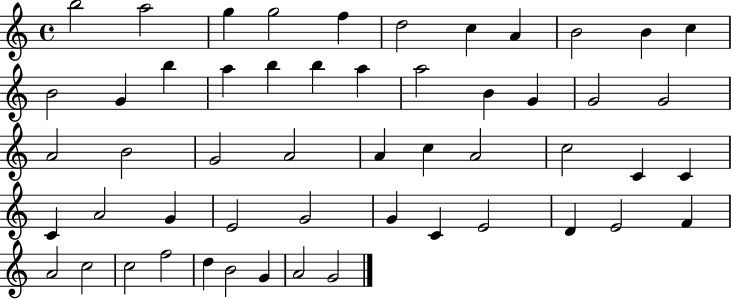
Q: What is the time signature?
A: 4/4